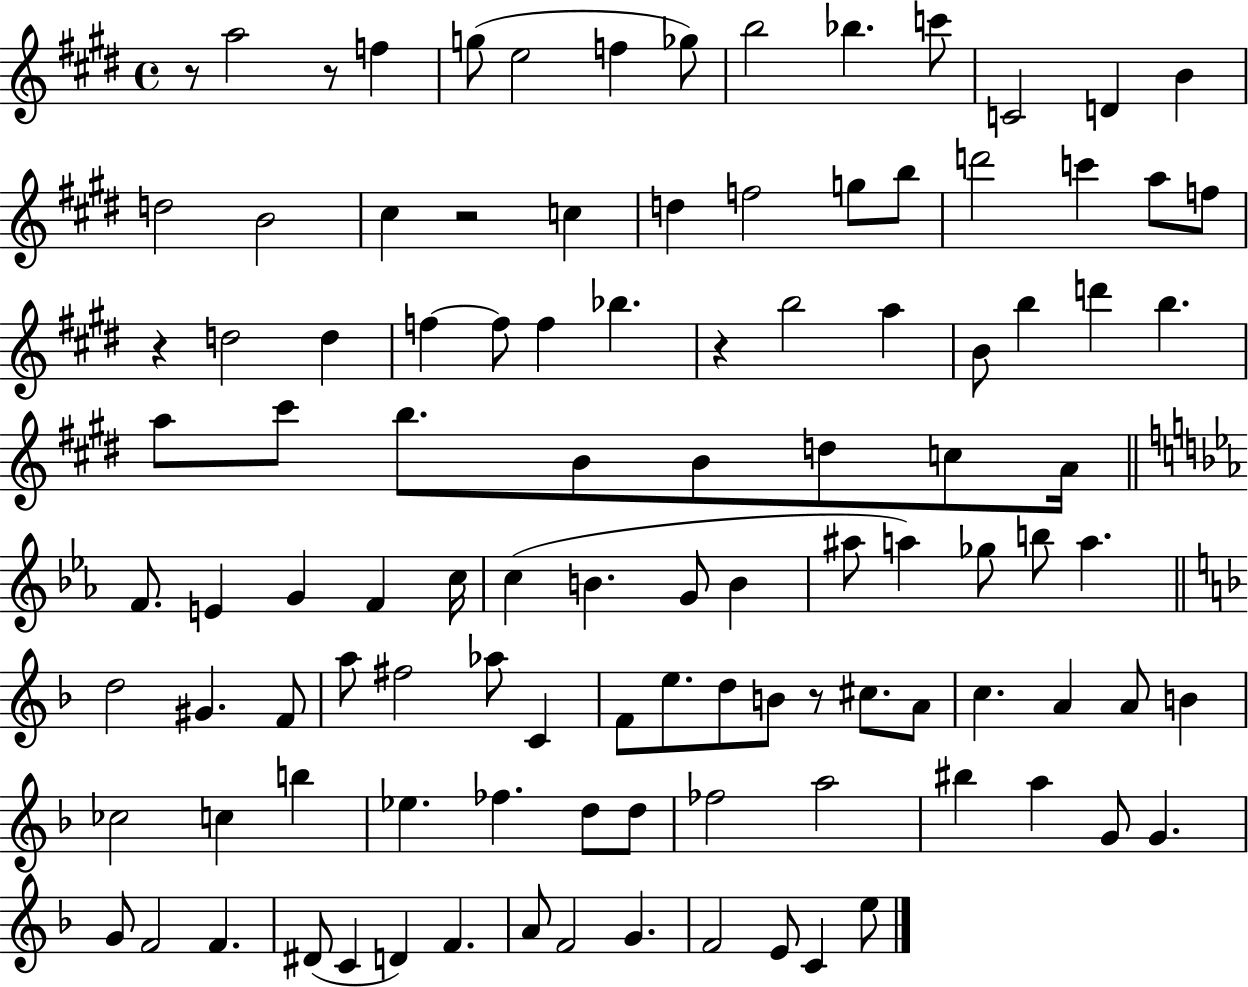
X:1
T:
M:C
L:1/8
K:E
z a4 z =f2 | (=g e4 =f2 _g) | b4 _b3 =c' | =C4 =D2 B2 |
=d4 B4 | c2 z4 =c2 | =d2 =f4 =g b | =d'4 =c'2 a =f |
z2 =d4 =d2 | =f2- =f =f2 _b3 | z2 b4 a2 | B b2 =d'2 b3 |
a c' b3/2 B B =d =c A/2 ||
K:Eb
F3/2 =E2 G2 F2 c/2 | (c2 =B3 G =B2 | ^a =a2) _g =b =a3 ||
K:F
d4 ^G3 F | a ^f4 _a C2 | F e3/2 d =B z ^c3/2 A | c3 A2 A =B2 |
_c4 =c2 =b2 | _e3 _f3 d d | _f4 a4 | ^b2 a2 G G3 |
G F4 F3 | (^D C2 =D2) F3 | A F4 G3 | F4 E C2 e |]